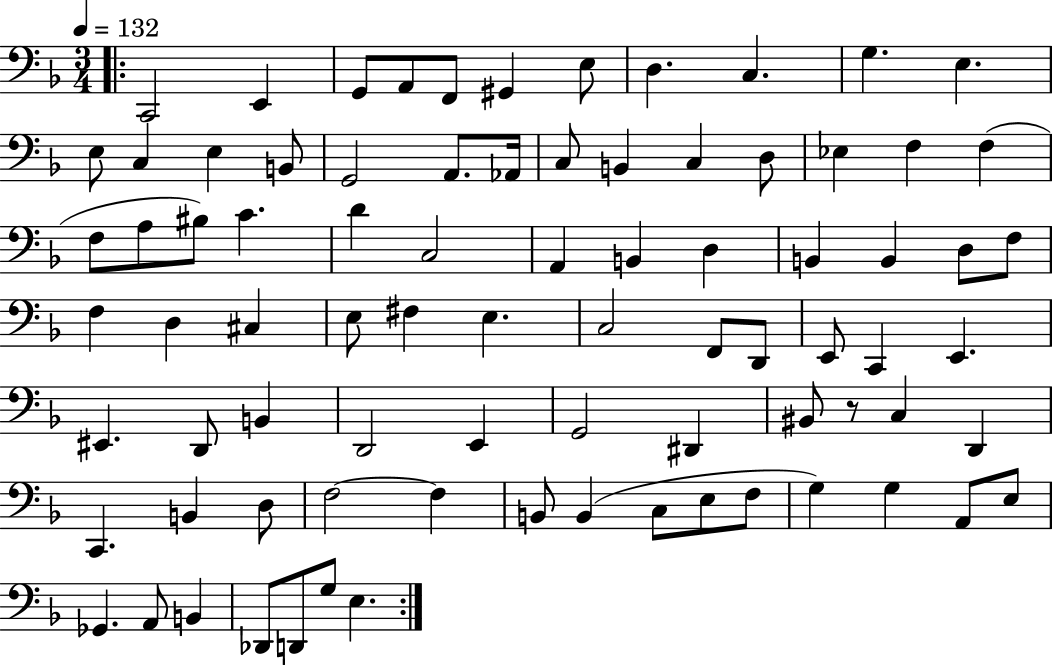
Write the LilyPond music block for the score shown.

{
  \clef bass
  \numericTimeSignature
  \time 3/4
  \key f \major
  \tempo 4 = 132
  \repeat volta 2 { \bar ".|:" c,2 e,4 | g,8 a,8 f,8 gis,4 e8 | d4. c4. | g4. e4. | \break e8 c4 e4 b,8 | g,2 a,8. aes,16 | c8 b,4 c4 d8 | ees4 f4 f4( | \break f8 a8 bis8) c'4. | d'4 c2 | a,4 b,4 d4 | b,4 b,4 d8 f8 | \break f4 d4 cis4 | e8 fis4 e4. | c2 f,8 d,8 | e,8 c,4 e,4. | \break eis,4. d,8 b,4 | d,2 e,4 | g,2 dis,4 | bis,8 r8 c4 d,4 | \break c,4. b,4 d8 | f2~ f4 | b,8 b,4( c8 e8 f8 | g4) g4 a,8 e8 | \break ges,4. a,8 b,4 | des,8 d,8 g8 e4. | }
}